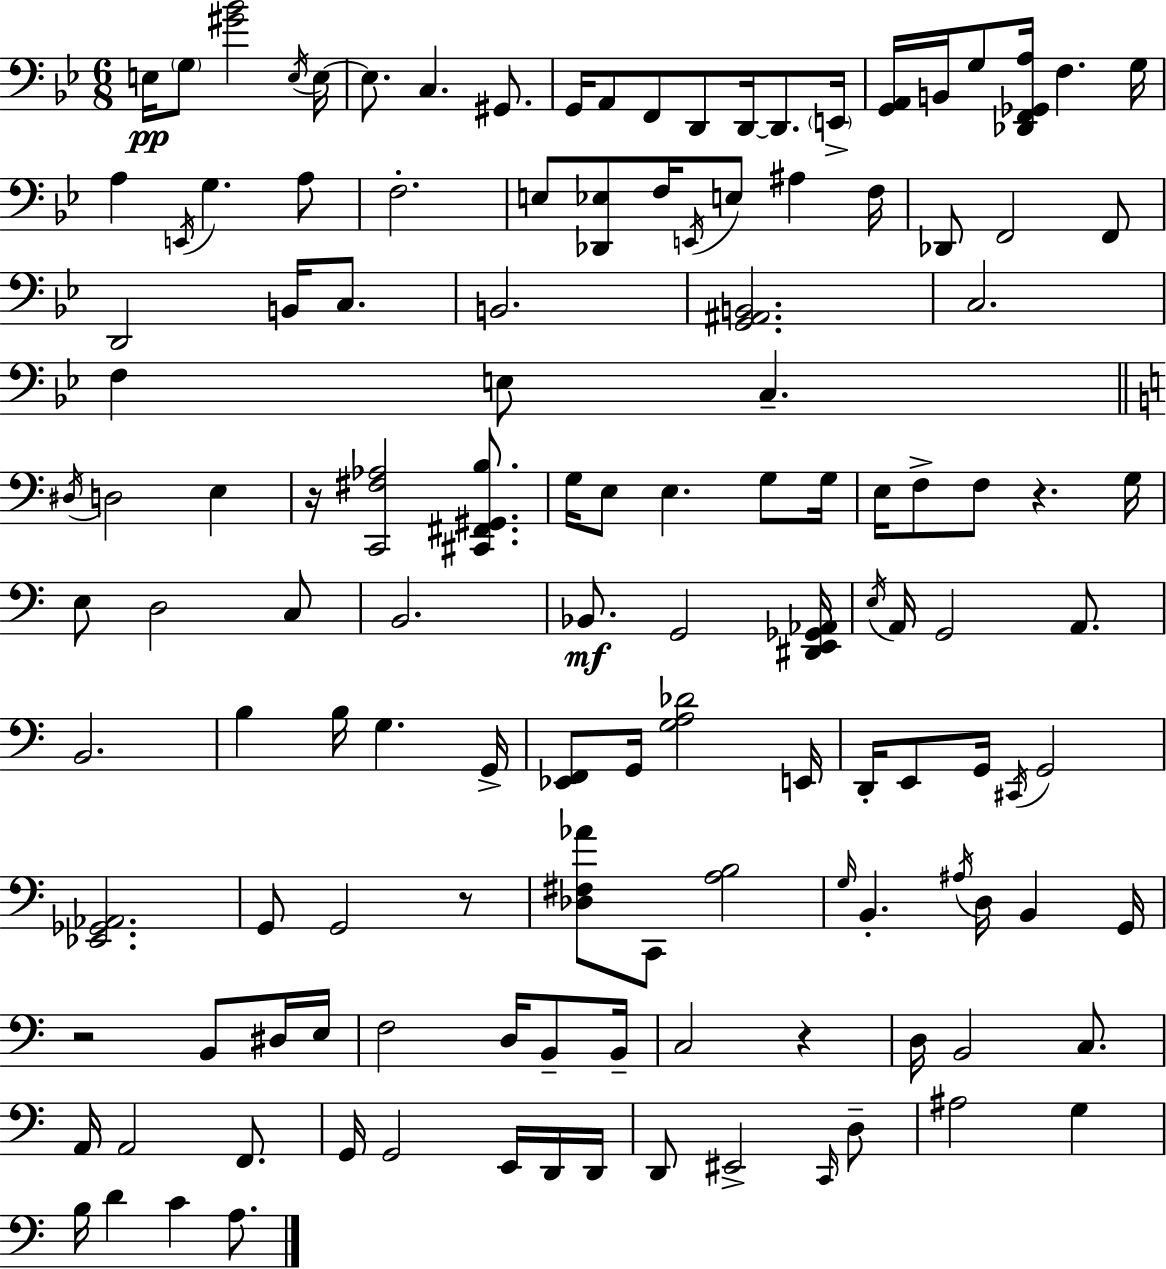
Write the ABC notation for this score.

X:1
T:
M:6/8
L:1/8
K:Gm clef=bass
!pp!=E,/2 G, [^GB]4 {/=E,/2} =E,/2- | =E,3/2 C,3 ^G,,3/2 | G,,/2 A,, F,, D,, D,,/2- D,,3/2 !accent!=E,,/2 | [G,,A,,]/2 =B,,/2 G, [_D,,F,,_G,,A,]/2 F,3 =G,/2 |
A,2 {/=E,,/2} G,3 A, | .F,6 | =E, [_D,,_E,] F,/2 {/=E,,/2} =E, ^A,2 F,/2 | _D,, F,,4 F,, |
D,,4 =B,,/2 C,3/2 | =B,,6 | [G,,^A,,=B,,]6 | C,6 |
F,2 =E, !tenuto!C,3 ||
K:C clef=bass
{/^D,/2} =D,4 E,2 | z/2 [C,,^F,_A,]4 [^C,,^F,,^G,,B,]3/2 | G,/2 E, E,3 G, G,/2 | E,/2 !accent!F, F, z3 G,/2 |
E, D,4 C, | B,,6 | !mf!_B,,3/2 G,,4 [^D,,E,,_G,,_A,,]/2 | {/E,/2} A,,/2 G,,4 A,,3/2 |
B,,6 | B,2 B,/2 G,3 !accent!G,,/2 | [_E,,F,,] G,,/2 [G,A,_D]4 =E,,/2 | .D,,/2 E,, G,,/2 {/^C,,/2} G,,4 |
[_E,,_G,,_A,,]6 | G,, G,,4 z | [_D,^F,_A] C,, [=A,B,]4 | {G,/2} .B,,3 {/^A,/2} D,/2 B,,2 G,,/2 |
z4 B,, ^D,/2 E,/2 | F,4 D,/2 !tenuto!B,, !tenuto!B,,/2 | C,4 z2 | D,/2 B,,4 C,3/2 |
A,,/2 A,,4 F,,3/2 | G,,/2 G,,4 E,,/2 D,,/2 D,,/2 | D,, !accent!^E,,4 {C,,/2} !tenuto!D, | ^A,4 G,2 |
B,/2 D2 C2 A,3/2 |]